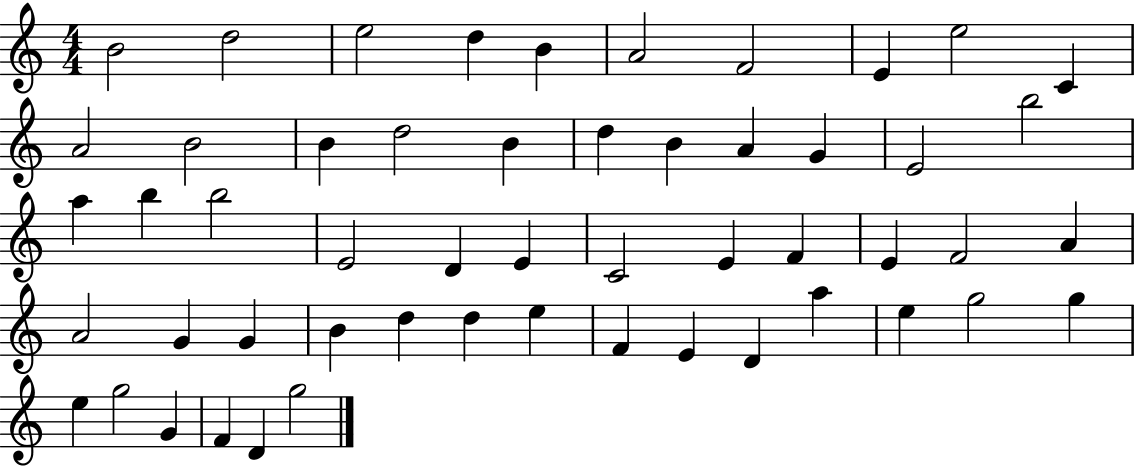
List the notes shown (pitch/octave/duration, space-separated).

B4/h D5/h E5/h D5/q B4/q A4/h F4/h E4/q E5/h C4/q A4/h B4/h B4/q D5/h B4/q D5/q B4/q A4/q G4/q E4/h B5/h A5/q B5/q B5/h E4/h D4/q E4/q C4/h E4/q F4/q E4/q F4/h A4/q A4/h G4/q G4/q B4/q D5/q D5/q E5/q F4/q E4/q D4/q A5/q E5/q G5/h G5/q E5/q G5/h G4/q F4/q D4/q G5/h